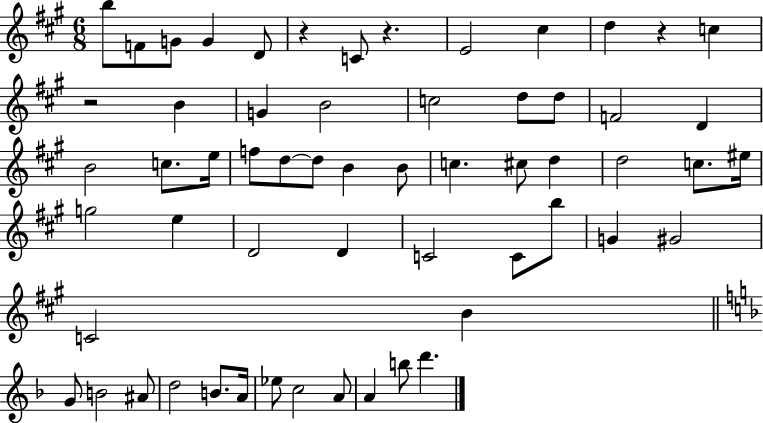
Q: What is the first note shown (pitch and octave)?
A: B5